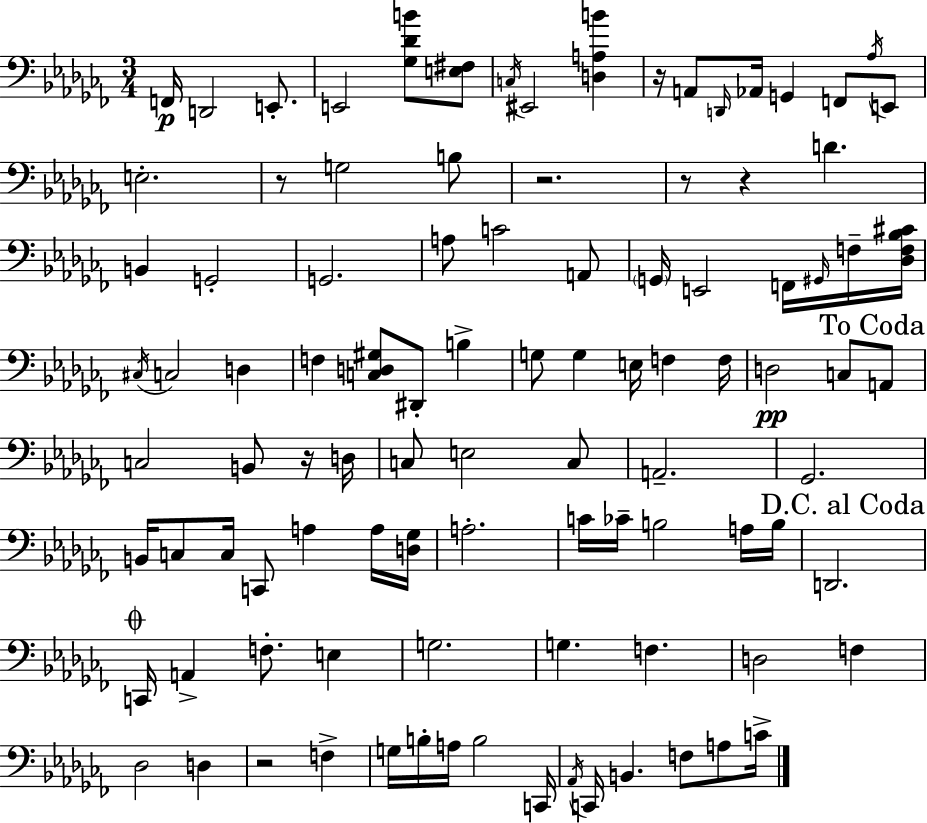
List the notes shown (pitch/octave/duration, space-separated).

F2/s D2/h E2/e. E2/h [Gb3,Db4,B4]/e [E3,F#3]/e {C3/s} E#2/h [D3,A3,B4]/q R/s A2/e {D2/s} Ab2/s G2/q F2/e {Ab3/s} E2/e E3/h. R/e G3/h B3/e R/h. R/e R/q D4/q. B2/q G2/h G2/h. A3/e C4/h A2/e G2/s E2/h F2/s {G#2/s} F3/s [Db3,F3,Bb3,C#4]/s {C#3/s} C3/h D3/q F3/q [C3,D3,G#3]/e D#2/e B3/q G3/e G3/q E3/s F3/q F3/s D3/h C3/e A2/e C3/h B2/e R/s D3/s C3/e E3/h C3/e A2/h. Gb2/h. B2/s C3/e C3/s C2/e A3/q A3/s [D3,Gb3]/s A3/h. C4/s Cb4/s B3/h A3/s B3/s D2/h. C2/s A2/q F3/e. E3/q G3/h. G3/q. F3/q. D3/h F3/q Db3/h D3/q R/h F3/q G3/s B3/s A3/s B3/h C2/s {Ab2/s} C2/s B2/q. F3/e A3/e C4/s